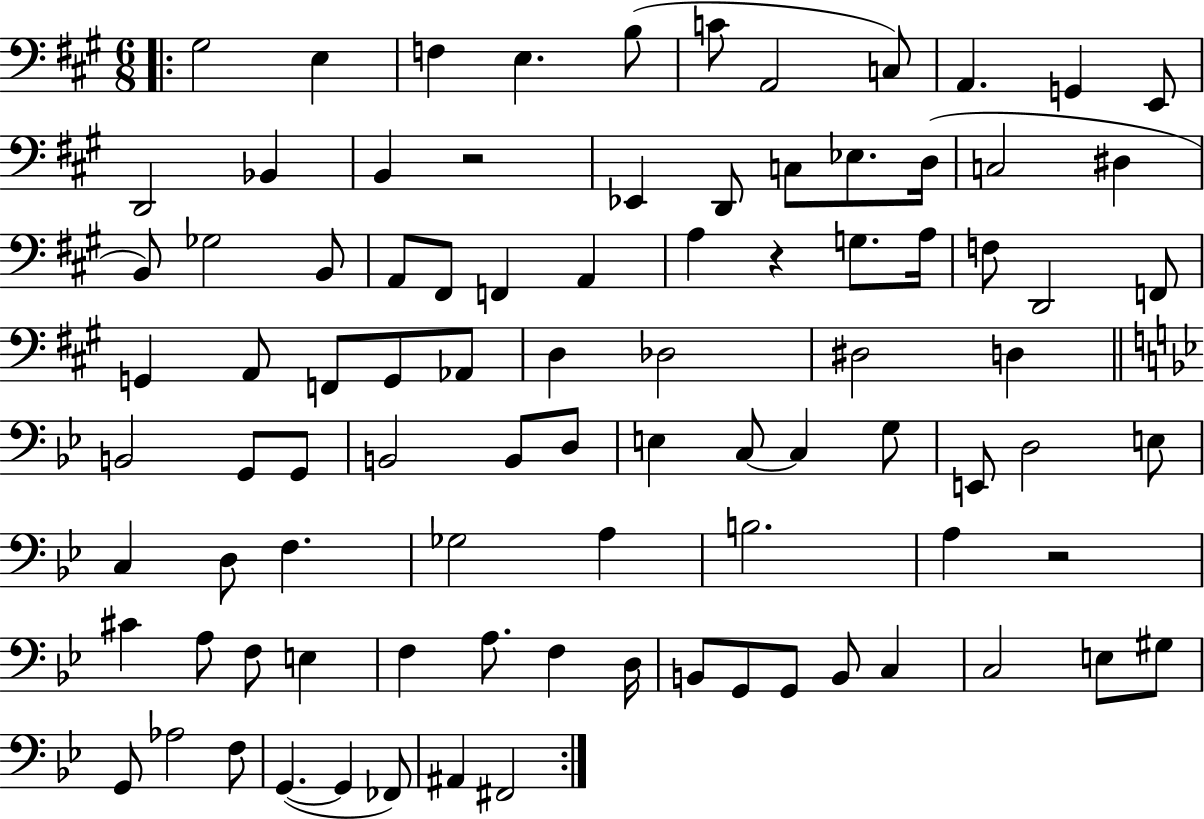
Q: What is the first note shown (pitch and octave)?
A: G#3